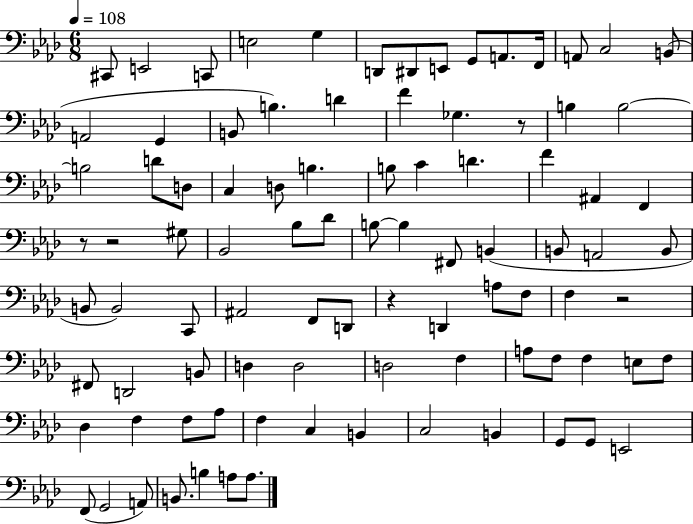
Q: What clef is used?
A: bass